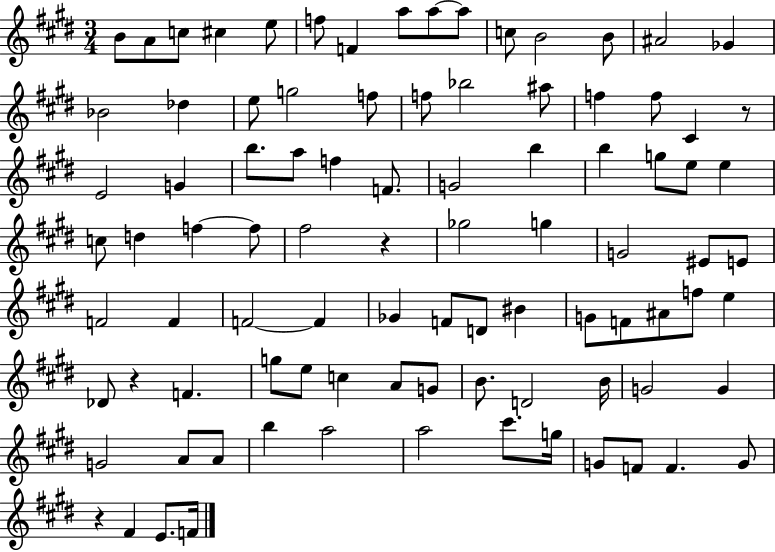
{
  \clef treble
  \numericTimeSignature
  \time 3/4
  \key e \major
  b'8 a'8 c''8 cis''4 e''8 | f''8 f'4 a''8 a''8~ a''8 | c''8 b'2 b'8 | ais'2 ges'4 | \break bes'2 des''4 | e''8 g''2 f''8 | f''8 bes''2 ais''8 | f''4 f''8 cis'4 r8 | \break e'2 g'4 | b''8. a''8 f''4 f'8. | g'2 b''4 | b''4 g''8 e''8 e''4 | \break c''8 d''4 f''4~ f''8 | fis''2 r4 | ges''2 g''4 | g'2 eis'8 e'8 | \break f'2 f'4 | f'2~ f'4 | ges'4 f'8 d'8 bis'4 | g'8 f'8 ais'8 f''8 e''4 | \break des'8 r4 f'4. | g''8 e''8 c''4 a'8 g'8 | b'8. d'2 b'16 | g'2 g'4 | \break g'2 a'8 a'8 | b''4 a''2 | a''2 cis'''8. g''16 | g'8 f'8 f'4. g'8 | \break r4 fis'4 e'8. f'16 | \bar "|."
}